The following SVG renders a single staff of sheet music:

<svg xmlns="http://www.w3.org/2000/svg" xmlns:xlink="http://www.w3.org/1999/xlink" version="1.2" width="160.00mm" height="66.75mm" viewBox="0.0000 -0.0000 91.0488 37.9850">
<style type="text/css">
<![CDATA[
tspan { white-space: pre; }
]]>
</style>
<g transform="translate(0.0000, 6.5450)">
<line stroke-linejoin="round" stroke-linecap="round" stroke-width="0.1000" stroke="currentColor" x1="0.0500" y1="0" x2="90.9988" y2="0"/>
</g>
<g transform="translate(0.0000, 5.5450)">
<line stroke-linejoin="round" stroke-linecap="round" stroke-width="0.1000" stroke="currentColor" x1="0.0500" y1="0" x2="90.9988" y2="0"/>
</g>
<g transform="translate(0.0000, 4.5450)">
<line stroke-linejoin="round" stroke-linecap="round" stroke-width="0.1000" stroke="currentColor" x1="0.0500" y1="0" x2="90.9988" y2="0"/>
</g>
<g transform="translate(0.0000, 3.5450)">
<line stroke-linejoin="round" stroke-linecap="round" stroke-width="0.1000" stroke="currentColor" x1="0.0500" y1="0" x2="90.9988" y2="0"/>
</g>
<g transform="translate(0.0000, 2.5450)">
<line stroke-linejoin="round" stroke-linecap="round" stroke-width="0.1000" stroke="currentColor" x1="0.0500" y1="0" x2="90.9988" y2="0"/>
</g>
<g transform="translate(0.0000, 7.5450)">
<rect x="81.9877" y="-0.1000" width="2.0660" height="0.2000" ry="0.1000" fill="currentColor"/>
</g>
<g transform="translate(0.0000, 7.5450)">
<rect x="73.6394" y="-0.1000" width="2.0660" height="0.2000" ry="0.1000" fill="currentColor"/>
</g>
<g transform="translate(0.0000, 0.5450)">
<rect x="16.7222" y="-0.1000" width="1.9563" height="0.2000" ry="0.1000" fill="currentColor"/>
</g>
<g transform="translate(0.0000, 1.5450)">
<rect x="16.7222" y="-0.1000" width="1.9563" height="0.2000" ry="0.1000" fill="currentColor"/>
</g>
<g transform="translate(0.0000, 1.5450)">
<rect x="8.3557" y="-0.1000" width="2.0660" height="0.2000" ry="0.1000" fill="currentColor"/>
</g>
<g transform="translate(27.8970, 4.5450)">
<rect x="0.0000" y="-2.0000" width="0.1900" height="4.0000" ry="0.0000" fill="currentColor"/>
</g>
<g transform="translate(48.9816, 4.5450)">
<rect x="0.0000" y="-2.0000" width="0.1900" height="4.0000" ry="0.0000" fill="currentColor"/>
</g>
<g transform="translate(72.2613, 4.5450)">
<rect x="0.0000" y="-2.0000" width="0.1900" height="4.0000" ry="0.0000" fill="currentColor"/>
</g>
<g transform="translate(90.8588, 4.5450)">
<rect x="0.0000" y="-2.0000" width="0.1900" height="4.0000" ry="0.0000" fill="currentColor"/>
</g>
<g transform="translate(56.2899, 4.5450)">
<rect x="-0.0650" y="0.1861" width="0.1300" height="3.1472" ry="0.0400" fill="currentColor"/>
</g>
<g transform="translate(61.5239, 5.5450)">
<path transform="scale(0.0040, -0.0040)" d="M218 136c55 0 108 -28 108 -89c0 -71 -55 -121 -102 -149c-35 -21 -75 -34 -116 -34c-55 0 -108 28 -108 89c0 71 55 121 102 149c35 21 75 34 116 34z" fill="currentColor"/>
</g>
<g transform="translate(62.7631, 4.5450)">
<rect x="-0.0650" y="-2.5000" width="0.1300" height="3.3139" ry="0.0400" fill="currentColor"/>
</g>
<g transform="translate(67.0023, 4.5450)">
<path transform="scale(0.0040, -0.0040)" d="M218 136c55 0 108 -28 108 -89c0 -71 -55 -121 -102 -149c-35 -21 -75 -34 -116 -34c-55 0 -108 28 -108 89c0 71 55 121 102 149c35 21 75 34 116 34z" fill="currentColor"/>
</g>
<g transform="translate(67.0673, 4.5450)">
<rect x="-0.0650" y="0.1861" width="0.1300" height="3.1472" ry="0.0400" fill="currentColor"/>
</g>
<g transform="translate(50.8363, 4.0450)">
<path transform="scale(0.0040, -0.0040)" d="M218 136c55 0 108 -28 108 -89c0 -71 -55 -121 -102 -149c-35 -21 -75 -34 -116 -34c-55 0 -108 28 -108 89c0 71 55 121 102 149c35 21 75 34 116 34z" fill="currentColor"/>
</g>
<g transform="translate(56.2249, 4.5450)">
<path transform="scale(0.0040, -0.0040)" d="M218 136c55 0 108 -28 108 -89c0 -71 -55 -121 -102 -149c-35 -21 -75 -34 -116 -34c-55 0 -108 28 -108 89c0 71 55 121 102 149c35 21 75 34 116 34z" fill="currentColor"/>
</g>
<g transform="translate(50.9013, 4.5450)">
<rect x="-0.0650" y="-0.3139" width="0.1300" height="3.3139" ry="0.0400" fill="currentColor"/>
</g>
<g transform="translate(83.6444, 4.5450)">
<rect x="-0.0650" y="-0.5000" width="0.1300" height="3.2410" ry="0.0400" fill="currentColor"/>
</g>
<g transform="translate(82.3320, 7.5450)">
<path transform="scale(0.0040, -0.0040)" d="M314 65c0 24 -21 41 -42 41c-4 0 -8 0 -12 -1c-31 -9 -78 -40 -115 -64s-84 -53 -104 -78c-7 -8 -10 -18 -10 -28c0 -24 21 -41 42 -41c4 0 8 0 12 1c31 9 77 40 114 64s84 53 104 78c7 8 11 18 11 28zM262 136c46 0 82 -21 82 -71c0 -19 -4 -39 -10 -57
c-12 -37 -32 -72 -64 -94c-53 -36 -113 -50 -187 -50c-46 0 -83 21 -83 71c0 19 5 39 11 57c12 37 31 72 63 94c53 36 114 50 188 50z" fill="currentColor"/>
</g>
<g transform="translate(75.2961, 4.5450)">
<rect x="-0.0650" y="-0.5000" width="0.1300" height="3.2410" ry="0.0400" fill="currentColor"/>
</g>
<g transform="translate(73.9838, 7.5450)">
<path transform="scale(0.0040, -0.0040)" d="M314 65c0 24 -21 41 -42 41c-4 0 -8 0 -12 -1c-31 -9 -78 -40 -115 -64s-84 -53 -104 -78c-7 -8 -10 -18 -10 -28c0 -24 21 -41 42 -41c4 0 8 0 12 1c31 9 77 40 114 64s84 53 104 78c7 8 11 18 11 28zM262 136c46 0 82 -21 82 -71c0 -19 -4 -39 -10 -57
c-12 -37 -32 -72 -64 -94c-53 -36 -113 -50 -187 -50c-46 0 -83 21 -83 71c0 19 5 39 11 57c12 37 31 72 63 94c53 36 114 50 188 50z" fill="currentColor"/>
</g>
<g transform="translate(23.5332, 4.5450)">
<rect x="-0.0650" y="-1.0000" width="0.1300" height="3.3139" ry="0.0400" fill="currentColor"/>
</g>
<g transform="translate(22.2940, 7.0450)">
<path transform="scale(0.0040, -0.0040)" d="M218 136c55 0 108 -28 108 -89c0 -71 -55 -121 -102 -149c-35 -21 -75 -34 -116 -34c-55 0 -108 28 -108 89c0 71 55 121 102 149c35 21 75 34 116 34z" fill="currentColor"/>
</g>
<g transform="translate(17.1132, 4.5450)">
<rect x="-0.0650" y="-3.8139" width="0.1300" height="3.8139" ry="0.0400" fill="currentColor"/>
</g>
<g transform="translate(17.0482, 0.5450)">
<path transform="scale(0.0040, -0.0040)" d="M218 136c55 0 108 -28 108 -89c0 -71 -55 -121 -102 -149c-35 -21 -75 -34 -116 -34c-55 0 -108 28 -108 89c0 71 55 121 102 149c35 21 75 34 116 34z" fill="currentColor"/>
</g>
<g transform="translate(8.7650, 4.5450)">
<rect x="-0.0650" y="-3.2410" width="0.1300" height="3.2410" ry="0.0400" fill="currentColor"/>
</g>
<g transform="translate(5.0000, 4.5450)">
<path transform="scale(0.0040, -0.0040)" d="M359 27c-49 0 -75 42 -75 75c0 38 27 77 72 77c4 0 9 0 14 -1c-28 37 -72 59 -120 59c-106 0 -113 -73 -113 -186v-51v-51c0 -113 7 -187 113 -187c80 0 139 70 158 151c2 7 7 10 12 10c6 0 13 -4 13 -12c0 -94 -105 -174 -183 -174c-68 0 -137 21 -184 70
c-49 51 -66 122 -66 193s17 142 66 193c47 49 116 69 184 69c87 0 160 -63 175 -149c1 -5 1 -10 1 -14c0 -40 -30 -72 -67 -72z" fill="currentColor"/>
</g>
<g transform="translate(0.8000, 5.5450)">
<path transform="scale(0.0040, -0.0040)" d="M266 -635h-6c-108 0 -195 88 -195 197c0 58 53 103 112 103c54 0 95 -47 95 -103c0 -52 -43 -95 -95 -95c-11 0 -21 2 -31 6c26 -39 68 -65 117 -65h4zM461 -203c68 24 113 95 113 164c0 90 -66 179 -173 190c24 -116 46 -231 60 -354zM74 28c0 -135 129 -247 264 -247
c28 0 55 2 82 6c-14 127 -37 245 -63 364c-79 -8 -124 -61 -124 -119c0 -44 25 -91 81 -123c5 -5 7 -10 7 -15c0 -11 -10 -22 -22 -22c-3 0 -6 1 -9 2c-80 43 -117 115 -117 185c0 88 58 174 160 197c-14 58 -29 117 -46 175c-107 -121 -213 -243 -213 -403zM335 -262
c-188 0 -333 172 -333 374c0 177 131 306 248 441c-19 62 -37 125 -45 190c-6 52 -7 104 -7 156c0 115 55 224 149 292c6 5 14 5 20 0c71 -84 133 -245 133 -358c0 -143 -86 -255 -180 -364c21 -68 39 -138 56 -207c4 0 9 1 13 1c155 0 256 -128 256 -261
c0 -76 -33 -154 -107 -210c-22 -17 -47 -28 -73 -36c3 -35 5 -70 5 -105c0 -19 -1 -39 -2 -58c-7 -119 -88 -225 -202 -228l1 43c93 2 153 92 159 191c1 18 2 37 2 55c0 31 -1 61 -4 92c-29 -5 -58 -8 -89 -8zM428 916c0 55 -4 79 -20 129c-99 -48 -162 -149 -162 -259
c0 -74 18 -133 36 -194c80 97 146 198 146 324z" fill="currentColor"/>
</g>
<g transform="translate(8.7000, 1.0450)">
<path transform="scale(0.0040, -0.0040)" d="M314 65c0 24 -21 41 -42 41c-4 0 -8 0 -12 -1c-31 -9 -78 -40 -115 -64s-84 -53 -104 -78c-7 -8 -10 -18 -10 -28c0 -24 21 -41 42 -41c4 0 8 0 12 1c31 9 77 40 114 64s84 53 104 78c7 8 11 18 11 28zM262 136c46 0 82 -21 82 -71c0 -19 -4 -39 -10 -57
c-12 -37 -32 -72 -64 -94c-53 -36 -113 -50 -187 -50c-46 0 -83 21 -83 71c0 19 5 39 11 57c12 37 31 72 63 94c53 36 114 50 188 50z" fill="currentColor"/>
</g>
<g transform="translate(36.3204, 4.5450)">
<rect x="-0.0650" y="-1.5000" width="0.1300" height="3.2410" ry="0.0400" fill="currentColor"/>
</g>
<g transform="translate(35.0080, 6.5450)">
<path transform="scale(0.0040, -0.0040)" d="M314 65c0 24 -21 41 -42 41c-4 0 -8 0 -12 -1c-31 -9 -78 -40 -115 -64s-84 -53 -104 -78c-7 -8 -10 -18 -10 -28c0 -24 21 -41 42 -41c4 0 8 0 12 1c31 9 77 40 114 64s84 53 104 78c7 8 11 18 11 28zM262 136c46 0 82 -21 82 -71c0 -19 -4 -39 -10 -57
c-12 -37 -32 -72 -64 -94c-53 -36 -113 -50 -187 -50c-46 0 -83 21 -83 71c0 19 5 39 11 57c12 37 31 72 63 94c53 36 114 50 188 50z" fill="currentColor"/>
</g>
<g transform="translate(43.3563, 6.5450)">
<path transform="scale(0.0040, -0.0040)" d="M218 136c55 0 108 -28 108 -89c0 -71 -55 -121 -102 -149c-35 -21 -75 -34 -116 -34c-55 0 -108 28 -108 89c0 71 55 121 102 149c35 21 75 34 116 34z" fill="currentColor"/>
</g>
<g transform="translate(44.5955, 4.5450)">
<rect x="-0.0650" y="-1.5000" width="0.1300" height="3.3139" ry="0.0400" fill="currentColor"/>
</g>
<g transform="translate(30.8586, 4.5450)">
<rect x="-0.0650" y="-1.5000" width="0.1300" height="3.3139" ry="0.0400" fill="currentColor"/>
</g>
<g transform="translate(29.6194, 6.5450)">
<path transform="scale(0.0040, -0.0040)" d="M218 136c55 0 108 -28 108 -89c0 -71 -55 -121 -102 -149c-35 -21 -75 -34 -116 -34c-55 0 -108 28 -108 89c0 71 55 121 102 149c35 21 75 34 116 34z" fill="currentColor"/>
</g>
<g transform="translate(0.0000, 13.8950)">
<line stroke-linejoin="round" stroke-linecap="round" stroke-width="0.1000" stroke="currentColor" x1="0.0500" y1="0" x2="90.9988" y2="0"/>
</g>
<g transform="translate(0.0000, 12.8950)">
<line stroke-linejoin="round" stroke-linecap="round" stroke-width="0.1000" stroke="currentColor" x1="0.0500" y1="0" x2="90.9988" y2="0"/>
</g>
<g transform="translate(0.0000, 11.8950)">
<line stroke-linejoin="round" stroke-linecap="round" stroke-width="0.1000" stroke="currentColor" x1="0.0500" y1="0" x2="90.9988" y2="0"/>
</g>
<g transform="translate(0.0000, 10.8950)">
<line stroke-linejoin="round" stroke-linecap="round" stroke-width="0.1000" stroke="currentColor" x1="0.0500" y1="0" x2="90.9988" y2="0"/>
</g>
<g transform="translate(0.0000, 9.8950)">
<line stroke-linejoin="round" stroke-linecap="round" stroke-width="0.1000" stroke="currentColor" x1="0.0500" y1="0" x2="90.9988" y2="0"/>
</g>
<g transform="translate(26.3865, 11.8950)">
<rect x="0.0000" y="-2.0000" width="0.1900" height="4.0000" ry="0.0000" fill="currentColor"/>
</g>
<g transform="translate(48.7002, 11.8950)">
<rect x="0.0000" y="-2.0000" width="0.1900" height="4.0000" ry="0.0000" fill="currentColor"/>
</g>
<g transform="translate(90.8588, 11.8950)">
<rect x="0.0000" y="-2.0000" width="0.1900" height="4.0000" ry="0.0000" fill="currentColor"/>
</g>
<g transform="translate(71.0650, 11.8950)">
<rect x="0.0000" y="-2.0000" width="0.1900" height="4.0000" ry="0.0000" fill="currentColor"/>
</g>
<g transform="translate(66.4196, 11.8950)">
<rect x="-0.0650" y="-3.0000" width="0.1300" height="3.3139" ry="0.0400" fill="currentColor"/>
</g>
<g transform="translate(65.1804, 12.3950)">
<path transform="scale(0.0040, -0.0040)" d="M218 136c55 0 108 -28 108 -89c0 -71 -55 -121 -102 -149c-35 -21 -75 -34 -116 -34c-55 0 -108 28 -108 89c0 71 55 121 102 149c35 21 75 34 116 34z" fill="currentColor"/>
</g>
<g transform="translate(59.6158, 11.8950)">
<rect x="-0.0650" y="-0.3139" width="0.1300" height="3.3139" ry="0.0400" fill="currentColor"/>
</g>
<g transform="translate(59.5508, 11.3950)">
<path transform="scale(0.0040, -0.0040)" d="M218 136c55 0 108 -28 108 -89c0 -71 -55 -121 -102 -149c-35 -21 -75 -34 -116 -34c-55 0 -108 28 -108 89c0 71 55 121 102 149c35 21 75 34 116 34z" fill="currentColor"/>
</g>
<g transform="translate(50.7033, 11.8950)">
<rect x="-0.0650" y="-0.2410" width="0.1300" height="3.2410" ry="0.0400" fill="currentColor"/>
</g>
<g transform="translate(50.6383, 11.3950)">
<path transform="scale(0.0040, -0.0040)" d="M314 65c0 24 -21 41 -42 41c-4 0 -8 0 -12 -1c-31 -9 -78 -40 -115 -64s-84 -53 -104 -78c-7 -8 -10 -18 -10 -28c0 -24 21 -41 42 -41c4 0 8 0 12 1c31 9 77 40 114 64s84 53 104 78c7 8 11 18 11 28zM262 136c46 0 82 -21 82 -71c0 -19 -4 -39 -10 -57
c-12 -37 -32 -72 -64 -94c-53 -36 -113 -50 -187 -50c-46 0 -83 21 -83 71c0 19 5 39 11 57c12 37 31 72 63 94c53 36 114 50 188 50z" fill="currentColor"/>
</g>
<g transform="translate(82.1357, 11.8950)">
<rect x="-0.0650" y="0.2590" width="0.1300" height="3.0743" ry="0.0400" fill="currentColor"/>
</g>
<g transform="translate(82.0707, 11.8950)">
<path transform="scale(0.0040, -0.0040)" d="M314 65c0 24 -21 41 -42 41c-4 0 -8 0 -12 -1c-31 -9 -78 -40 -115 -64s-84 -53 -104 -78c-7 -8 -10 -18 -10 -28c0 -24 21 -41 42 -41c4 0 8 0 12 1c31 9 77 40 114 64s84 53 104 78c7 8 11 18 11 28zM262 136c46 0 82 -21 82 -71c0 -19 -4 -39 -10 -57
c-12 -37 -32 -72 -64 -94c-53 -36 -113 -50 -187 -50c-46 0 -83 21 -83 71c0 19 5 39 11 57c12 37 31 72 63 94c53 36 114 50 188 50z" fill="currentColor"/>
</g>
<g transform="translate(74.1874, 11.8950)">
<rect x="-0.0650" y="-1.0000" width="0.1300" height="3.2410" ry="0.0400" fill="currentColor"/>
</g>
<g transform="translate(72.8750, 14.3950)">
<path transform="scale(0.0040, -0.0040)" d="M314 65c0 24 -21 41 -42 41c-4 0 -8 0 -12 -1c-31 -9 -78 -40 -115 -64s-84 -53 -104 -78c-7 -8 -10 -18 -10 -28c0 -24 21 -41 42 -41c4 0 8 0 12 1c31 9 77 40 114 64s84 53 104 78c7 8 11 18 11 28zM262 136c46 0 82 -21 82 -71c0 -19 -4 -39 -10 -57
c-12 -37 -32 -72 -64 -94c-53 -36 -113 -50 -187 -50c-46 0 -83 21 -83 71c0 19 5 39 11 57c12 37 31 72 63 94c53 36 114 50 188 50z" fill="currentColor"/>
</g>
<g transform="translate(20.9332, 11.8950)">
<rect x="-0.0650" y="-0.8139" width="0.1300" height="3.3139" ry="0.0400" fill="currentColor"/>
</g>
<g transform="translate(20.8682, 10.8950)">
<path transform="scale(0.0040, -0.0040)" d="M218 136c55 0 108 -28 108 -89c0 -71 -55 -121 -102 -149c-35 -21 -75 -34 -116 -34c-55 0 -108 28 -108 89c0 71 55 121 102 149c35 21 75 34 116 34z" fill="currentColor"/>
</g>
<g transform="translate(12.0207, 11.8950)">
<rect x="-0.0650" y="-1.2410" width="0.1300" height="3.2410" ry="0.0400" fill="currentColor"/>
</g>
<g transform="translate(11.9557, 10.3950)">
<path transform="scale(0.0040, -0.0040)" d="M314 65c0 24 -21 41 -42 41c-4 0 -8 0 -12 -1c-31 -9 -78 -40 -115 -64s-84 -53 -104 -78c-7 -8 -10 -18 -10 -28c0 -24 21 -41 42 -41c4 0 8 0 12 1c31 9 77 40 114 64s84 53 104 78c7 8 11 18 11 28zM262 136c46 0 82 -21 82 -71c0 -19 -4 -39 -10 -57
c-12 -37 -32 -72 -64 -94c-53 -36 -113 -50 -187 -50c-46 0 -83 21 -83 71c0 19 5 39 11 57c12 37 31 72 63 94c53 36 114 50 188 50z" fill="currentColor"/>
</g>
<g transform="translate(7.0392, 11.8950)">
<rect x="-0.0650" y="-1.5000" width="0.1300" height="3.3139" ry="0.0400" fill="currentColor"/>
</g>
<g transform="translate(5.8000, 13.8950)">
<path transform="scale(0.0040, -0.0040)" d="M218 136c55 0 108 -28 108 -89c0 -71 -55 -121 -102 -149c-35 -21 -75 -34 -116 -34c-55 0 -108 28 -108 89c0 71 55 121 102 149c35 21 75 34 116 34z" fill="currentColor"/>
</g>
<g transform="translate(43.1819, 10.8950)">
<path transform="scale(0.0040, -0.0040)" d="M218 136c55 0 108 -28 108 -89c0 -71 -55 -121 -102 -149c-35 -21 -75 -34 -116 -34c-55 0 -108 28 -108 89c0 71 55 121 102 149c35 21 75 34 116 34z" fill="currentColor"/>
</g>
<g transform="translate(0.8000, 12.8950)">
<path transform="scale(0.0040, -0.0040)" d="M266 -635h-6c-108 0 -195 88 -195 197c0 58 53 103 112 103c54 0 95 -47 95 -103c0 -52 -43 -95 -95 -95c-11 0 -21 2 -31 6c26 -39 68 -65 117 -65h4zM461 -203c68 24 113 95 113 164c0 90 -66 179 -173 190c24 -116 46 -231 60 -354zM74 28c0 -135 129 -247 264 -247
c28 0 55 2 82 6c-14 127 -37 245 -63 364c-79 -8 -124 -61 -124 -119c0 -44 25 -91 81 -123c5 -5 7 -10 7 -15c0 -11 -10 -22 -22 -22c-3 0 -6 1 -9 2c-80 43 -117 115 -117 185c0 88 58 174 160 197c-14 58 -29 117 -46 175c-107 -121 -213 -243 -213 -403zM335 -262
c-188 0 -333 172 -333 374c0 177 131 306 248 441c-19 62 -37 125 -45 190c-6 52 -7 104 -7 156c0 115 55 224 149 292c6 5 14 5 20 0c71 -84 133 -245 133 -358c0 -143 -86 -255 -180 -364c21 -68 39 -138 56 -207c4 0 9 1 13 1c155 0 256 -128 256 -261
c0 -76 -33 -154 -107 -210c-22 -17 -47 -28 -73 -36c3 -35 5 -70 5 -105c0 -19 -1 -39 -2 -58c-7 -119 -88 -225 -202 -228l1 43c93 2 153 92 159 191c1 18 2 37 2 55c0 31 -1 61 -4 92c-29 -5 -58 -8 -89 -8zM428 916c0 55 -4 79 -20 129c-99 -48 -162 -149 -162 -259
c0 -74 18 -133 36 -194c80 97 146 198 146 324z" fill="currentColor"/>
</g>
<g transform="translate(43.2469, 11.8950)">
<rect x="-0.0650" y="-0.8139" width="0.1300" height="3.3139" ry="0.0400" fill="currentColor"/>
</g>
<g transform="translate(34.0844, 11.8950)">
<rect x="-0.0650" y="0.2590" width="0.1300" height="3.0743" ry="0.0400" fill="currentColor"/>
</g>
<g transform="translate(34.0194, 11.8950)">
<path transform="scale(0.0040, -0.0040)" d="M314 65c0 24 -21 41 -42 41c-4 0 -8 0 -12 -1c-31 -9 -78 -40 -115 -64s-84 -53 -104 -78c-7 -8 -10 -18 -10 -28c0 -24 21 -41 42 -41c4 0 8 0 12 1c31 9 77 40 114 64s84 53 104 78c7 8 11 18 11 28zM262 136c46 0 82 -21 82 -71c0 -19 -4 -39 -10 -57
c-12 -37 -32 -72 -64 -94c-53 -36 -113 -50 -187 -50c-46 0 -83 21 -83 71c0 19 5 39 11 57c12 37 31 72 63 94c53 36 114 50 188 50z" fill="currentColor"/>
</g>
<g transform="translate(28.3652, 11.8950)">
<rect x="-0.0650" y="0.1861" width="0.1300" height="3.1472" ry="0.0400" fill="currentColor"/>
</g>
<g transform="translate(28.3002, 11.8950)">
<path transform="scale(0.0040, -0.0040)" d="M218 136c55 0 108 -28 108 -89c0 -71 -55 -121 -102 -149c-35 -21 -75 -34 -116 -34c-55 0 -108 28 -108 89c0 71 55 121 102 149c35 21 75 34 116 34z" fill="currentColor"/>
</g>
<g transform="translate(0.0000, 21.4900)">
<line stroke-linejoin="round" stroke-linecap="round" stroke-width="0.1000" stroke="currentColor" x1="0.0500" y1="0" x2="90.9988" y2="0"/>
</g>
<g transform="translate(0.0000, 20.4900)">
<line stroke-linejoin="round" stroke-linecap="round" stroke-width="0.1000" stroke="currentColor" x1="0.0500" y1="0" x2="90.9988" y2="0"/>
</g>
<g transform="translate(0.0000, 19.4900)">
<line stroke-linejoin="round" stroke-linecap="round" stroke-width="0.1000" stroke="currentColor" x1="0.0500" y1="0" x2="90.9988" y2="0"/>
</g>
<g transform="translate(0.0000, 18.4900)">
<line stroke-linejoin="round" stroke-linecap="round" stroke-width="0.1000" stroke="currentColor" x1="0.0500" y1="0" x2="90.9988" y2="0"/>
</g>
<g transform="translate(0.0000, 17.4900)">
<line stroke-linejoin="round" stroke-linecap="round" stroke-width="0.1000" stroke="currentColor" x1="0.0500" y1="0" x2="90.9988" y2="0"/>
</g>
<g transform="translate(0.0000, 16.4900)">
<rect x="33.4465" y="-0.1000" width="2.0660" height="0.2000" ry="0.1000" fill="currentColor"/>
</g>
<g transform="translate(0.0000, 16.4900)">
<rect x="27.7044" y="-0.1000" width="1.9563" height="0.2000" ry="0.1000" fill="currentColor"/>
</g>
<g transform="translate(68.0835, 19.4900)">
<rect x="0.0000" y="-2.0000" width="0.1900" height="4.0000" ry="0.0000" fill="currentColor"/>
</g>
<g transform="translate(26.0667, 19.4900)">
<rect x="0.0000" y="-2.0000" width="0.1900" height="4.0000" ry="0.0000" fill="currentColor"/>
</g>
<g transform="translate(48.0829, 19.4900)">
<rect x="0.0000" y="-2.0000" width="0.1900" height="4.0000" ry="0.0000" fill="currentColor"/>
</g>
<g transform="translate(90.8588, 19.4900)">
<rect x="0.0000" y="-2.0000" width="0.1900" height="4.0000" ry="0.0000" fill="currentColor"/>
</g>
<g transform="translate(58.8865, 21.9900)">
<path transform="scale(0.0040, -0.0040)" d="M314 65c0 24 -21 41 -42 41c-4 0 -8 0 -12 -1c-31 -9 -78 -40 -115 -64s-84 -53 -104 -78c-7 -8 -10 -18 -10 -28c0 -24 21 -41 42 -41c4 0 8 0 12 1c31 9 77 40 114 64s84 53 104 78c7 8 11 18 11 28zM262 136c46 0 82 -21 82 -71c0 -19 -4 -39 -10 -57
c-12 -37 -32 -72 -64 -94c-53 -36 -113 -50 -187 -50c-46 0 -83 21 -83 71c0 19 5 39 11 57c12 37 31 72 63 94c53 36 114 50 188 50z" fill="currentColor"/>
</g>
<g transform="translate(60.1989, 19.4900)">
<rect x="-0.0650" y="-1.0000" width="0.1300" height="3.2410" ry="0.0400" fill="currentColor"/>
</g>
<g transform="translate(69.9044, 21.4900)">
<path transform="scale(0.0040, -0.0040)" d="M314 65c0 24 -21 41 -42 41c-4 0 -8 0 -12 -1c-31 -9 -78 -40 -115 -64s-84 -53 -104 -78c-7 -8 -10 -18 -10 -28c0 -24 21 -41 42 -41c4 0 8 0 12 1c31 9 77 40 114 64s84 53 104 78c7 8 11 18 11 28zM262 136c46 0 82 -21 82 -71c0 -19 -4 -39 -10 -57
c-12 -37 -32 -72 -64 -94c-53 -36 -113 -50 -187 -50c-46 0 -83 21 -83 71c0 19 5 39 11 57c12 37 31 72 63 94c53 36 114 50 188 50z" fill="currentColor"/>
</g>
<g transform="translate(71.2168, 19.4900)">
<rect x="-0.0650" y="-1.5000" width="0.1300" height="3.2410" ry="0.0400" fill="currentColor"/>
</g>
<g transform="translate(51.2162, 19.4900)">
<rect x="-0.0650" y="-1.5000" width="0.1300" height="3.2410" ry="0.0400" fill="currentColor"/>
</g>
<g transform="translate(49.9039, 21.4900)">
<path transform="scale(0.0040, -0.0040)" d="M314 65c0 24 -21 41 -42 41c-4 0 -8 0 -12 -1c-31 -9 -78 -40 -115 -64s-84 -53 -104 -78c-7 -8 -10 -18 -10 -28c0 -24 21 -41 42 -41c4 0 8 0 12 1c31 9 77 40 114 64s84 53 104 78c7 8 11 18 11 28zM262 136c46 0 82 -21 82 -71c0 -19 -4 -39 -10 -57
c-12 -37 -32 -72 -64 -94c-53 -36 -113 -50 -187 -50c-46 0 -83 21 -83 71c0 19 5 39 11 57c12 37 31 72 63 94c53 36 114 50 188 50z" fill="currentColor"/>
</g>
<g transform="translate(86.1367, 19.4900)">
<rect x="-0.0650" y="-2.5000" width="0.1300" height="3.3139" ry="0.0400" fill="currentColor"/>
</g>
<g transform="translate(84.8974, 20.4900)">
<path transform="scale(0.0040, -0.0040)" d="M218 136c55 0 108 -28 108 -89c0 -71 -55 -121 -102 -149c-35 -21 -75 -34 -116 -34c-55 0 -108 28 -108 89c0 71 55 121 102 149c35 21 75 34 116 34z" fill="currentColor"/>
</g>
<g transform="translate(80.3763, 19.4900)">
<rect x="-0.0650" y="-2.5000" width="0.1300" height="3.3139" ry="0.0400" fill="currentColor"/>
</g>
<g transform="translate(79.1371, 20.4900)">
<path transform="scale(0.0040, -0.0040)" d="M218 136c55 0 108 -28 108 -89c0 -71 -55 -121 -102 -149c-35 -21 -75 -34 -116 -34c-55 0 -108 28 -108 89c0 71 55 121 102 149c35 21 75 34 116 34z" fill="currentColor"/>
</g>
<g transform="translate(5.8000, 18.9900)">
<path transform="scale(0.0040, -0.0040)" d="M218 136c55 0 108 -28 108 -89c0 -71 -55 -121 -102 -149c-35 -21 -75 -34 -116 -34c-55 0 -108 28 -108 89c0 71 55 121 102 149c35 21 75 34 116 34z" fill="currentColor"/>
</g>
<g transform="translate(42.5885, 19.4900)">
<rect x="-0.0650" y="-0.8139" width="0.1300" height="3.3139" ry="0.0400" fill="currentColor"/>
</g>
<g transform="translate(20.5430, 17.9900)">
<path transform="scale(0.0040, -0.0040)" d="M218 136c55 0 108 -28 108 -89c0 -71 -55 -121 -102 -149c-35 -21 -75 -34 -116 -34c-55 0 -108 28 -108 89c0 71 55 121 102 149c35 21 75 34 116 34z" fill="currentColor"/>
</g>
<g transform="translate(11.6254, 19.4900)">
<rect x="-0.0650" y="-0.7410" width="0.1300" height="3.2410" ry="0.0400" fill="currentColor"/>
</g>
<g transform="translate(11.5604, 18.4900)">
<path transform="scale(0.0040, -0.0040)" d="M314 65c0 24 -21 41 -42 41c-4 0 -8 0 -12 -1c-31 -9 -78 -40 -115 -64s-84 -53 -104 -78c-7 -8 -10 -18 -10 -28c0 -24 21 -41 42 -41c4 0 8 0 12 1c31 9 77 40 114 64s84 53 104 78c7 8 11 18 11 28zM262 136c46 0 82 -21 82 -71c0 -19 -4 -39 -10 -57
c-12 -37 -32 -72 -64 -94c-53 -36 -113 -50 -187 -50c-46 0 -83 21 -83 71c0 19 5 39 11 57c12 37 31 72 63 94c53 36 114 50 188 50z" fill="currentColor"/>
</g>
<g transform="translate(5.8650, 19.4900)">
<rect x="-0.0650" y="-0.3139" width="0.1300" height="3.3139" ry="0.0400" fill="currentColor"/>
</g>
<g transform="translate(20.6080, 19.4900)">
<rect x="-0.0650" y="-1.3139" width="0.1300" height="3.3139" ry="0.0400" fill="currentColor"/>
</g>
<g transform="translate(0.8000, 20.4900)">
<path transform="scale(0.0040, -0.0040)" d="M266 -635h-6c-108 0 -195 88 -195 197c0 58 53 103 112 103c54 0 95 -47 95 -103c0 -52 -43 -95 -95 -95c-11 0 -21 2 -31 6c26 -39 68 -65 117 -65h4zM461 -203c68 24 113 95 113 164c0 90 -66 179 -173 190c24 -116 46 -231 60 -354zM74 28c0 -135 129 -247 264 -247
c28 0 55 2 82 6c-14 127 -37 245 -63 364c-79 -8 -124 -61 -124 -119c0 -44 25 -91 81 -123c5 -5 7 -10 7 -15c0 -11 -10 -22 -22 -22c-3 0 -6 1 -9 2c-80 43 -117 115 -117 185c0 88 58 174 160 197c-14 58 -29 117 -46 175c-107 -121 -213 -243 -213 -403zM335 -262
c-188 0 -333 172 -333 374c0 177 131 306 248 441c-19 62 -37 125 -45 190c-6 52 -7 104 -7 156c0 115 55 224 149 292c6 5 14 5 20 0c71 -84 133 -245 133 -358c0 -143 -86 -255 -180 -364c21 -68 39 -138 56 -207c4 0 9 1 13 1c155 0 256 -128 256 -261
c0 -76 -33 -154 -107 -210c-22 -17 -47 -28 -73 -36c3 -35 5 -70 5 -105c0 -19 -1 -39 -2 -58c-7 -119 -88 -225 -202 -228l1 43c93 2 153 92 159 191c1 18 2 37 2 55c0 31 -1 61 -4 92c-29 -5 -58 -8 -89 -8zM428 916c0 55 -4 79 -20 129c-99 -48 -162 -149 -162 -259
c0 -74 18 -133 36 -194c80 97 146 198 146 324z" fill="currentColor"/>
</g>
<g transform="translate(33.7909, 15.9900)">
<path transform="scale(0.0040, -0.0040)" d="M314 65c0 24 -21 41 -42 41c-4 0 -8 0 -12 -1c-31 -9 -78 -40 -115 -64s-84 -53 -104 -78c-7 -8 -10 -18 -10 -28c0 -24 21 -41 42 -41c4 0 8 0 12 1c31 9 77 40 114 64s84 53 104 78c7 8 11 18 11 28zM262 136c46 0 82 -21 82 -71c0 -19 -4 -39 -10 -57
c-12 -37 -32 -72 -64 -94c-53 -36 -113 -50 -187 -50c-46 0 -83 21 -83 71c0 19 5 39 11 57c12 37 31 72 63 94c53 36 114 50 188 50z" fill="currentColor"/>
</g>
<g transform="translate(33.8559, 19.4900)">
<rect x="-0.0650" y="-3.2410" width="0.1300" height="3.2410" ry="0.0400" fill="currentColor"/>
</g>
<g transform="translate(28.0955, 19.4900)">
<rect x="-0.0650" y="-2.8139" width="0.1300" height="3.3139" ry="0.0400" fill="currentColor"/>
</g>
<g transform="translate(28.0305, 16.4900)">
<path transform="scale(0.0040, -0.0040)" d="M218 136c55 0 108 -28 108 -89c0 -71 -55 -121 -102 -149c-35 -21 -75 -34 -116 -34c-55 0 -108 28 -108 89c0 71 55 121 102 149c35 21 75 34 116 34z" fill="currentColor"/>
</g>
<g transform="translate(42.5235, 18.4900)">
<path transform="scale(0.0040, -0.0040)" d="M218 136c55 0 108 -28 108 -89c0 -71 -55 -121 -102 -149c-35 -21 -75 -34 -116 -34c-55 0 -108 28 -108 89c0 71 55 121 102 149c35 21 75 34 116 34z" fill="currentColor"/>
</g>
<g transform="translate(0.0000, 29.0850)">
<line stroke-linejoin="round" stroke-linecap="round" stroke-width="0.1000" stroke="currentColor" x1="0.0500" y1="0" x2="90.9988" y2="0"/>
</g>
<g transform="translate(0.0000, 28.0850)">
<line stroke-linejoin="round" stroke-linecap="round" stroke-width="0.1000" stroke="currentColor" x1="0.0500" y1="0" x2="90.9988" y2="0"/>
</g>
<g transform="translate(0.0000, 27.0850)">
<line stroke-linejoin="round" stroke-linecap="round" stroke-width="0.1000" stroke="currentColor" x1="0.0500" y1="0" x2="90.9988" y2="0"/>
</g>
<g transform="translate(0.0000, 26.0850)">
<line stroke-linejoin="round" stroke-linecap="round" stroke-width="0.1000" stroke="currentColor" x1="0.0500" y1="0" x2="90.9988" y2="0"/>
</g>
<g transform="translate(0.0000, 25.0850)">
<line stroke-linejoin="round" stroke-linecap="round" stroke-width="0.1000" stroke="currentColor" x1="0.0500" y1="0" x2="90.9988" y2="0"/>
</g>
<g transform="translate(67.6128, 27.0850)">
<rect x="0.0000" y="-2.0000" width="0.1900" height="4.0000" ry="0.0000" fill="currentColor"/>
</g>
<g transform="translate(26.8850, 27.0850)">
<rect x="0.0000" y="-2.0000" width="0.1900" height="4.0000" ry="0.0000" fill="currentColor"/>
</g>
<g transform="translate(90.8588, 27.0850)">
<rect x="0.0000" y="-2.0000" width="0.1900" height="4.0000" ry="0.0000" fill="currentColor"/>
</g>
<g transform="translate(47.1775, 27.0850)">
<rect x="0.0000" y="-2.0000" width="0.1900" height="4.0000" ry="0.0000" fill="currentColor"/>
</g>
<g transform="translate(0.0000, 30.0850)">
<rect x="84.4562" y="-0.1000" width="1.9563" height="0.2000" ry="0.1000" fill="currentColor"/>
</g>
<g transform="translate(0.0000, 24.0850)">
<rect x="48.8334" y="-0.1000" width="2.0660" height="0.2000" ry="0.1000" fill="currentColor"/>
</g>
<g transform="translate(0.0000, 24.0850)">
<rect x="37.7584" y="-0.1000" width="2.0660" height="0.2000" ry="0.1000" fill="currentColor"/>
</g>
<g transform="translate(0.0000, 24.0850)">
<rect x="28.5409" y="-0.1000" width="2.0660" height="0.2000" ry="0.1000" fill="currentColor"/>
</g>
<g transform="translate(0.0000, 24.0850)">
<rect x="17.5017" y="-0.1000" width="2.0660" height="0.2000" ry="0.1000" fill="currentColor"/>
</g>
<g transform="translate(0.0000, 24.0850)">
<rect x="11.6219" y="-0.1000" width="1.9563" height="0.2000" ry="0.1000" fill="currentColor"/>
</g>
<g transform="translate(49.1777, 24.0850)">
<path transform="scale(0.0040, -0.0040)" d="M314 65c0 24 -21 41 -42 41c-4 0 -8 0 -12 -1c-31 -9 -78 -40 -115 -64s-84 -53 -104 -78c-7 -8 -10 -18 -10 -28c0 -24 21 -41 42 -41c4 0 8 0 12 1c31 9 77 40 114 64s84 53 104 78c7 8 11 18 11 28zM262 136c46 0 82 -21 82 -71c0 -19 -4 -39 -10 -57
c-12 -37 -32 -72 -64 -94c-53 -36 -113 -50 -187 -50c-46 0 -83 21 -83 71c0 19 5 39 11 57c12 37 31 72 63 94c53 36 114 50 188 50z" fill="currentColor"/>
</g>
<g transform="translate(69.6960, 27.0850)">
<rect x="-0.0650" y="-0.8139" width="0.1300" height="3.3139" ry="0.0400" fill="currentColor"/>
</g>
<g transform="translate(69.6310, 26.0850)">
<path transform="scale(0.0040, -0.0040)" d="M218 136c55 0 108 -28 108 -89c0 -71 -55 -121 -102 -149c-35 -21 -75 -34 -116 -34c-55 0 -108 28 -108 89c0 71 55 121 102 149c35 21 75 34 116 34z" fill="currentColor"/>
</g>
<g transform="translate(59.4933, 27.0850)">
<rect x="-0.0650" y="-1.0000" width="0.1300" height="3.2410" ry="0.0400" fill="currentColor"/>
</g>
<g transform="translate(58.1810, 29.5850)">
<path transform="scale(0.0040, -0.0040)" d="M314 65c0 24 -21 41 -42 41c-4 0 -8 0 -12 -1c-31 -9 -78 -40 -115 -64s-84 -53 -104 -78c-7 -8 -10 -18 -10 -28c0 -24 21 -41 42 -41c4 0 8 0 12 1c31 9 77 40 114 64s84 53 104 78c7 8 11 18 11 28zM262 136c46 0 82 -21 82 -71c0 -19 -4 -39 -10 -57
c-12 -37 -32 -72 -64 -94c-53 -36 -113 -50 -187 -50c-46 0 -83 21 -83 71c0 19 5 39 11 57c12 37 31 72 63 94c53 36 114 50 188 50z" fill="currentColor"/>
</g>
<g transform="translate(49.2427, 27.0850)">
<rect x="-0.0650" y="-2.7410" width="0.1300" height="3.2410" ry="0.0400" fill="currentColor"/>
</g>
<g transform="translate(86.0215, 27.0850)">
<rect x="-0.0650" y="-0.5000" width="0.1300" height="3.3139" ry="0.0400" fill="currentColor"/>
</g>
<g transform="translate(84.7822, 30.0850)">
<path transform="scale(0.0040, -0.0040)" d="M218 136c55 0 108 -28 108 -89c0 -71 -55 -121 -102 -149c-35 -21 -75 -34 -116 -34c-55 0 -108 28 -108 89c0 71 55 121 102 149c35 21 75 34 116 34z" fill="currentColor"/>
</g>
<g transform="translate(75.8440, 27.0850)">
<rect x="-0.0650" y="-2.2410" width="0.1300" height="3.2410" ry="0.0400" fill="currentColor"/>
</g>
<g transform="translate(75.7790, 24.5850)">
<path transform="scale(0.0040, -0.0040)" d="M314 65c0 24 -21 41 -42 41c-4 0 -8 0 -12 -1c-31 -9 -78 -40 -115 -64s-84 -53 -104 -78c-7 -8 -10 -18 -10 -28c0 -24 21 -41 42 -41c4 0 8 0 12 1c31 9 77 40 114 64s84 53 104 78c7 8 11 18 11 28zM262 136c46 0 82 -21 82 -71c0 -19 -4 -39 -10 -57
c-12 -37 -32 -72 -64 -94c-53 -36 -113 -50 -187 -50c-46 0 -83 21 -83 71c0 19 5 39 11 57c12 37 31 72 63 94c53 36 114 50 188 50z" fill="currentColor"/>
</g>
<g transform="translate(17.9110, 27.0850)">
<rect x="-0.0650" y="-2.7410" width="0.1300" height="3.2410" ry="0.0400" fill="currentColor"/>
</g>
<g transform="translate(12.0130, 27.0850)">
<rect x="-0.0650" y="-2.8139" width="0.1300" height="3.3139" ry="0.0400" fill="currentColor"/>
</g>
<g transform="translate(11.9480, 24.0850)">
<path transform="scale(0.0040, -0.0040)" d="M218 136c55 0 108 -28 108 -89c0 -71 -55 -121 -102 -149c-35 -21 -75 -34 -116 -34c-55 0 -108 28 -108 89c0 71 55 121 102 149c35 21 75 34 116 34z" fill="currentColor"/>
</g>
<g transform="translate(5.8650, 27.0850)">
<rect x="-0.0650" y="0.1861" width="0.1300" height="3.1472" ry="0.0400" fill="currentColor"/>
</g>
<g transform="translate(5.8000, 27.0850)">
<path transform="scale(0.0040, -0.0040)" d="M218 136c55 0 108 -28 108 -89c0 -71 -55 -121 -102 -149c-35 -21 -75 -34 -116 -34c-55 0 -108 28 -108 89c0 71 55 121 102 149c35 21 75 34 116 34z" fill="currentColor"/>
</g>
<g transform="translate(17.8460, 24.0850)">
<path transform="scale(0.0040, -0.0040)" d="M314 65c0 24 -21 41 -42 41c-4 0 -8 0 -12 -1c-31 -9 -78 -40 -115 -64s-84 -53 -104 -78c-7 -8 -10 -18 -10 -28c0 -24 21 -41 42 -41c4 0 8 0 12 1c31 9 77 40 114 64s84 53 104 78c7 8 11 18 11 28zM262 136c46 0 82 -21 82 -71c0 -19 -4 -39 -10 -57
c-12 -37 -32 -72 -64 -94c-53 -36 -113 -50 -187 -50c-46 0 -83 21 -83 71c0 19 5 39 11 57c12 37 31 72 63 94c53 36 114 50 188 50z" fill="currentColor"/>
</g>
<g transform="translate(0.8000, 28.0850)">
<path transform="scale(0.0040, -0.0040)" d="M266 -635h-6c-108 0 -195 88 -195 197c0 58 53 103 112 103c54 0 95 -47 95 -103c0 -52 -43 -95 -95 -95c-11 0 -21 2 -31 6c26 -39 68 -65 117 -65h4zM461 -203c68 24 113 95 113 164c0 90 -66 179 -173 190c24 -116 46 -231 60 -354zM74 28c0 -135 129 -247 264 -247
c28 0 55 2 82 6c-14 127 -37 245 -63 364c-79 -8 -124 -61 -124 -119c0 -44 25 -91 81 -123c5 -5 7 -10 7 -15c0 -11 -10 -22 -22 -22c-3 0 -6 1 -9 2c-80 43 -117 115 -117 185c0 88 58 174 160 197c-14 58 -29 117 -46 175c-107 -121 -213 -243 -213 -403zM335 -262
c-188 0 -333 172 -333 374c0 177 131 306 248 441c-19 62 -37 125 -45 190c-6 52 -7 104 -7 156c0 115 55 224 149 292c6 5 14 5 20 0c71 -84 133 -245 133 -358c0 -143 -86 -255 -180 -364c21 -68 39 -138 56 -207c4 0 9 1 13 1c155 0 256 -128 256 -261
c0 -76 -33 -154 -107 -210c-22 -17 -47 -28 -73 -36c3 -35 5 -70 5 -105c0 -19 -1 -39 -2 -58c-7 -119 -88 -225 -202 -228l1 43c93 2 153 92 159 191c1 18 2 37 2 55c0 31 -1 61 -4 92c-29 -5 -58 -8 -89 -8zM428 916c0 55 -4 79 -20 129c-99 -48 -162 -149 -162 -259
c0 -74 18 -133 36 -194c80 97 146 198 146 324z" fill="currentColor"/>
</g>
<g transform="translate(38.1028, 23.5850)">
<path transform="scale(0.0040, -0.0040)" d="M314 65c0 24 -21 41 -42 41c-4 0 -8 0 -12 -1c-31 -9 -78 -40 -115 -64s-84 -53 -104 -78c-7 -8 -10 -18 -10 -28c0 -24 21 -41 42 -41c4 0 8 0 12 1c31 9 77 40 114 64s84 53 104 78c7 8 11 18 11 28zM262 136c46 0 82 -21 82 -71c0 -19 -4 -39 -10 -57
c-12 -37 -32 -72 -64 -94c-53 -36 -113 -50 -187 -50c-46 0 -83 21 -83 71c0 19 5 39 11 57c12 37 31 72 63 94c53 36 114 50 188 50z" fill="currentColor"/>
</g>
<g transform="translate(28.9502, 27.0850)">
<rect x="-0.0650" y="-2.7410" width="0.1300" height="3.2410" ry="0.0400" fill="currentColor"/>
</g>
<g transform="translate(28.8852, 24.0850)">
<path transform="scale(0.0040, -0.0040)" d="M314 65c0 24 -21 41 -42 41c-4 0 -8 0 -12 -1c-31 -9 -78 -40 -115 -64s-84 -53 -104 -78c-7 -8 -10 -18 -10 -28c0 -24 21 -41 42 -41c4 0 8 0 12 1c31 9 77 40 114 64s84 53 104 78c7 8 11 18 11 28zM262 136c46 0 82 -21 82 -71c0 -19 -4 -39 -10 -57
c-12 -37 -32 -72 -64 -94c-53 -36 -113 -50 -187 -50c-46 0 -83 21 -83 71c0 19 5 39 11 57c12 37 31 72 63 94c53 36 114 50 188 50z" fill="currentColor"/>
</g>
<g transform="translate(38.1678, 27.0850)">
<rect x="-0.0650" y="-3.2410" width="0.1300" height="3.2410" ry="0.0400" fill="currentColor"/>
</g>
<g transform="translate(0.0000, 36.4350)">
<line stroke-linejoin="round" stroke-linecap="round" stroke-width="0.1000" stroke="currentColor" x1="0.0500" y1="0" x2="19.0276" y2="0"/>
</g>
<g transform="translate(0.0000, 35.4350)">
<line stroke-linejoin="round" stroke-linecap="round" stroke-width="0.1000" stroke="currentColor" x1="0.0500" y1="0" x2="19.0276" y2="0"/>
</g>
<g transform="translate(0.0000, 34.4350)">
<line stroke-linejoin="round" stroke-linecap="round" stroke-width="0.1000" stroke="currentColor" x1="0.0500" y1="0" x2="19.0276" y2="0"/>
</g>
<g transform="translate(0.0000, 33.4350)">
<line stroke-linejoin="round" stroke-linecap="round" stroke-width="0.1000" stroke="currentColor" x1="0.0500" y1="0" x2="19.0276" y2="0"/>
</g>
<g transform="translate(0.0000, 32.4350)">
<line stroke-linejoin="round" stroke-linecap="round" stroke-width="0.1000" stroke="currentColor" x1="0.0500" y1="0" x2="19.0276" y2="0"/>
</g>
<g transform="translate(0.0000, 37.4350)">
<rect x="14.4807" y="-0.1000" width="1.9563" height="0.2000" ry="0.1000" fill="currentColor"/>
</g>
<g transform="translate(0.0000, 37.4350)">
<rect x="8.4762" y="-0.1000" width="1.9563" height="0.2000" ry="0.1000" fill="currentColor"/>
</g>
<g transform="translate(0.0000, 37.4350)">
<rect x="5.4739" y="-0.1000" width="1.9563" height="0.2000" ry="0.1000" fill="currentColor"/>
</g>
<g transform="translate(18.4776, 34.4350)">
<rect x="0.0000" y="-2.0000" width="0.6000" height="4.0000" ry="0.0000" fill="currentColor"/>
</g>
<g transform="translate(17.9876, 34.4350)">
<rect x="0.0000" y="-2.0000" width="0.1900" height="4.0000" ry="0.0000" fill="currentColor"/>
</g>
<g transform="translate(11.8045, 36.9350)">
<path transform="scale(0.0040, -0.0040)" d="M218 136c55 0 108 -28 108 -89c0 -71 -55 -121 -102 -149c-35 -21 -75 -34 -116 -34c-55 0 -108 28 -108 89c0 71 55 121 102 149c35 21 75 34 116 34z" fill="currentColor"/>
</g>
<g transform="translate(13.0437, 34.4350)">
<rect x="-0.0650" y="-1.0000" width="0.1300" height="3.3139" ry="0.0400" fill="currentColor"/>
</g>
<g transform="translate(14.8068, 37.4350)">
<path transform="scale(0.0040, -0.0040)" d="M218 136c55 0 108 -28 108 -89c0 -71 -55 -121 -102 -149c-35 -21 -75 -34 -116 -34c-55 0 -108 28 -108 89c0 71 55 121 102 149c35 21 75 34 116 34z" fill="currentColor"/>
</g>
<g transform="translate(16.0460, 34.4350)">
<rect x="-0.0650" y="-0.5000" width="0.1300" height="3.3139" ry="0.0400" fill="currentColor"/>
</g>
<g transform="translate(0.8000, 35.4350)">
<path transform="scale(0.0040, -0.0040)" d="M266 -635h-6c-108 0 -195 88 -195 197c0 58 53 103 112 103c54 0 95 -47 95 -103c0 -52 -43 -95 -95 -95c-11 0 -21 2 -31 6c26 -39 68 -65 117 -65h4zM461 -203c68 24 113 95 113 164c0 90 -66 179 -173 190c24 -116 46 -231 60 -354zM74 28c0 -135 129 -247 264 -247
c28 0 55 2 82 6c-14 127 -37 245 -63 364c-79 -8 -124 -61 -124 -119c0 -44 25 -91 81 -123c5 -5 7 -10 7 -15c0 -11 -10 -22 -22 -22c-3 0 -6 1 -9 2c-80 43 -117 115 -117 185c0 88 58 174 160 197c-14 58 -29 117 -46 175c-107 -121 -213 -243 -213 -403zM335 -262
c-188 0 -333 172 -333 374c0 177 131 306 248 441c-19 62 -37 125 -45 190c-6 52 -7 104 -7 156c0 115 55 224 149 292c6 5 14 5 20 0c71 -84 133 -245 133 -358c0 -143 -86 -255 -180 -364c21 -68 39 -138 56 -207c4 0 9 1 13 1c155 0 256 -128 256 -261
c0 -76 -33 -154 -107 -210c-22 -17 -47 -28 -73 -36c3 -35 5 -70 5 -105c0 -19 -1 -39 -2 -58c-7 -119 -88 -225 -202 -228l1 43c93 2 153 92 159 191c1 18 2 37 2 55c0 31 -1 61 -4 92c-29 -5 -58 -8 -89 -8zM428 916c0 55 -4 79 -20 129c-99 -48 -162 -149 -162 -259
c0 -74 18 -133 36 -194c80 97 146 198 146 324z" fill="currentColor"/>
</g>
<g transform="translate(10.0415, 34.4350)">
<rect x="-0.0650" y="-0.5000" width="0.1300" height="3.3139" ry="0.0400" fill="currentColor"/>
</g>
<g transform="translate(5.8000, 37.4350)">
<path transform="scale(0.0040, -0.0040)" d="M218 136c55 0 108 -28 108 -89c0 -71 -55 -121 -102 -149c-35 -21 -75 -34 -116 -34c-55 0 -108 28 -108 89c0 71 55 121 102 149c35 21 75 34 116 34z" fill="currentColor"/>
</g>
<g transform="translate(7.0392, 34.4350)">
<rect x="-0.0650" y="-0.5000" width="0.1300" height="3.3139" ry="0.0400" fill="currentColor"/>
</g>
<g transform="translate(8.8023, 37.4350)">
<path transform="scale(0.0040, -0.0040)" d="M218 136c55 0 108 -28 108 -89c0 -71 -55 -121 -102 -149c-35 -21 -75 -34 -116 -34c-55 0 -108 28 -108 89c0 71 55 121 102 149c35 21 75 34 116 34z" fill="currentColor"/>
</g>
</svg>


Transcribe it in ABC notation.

X:1
T:
M:C
L:1/8
K:C
b4 c'2 D2 | E2 E4 E2 | c2 B2 G2 B2 | C4 C4 |
E2 e4 d2 | B2 B4 d2 | c4 c2 A2 | D4 B4 |
c2 d4 e2 | a2 b4 d2 | E4 D4 | E4 G2 G2 |
B2 a2 a4 | a4 b4 | a4 D4 | d2 g4 C2 |
C2 C2 D2 C2 |]